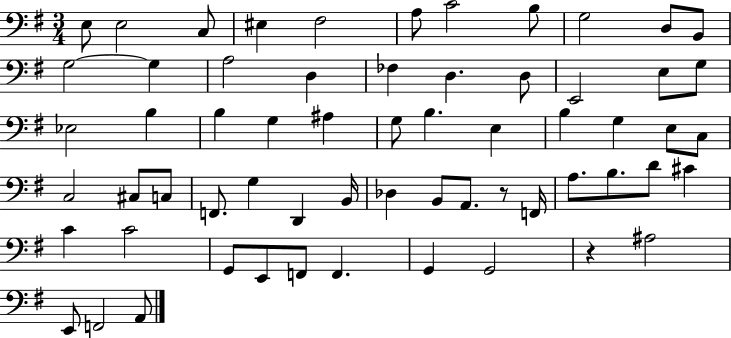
E3/e E3/h C3/e E#3/q F#3/h A3/e C4/h B3/e G3/h D3/e B2/e G3/h G3/q A3/h D3/q Fb3/q D3/q. D3/e E2/h E3/e G3/e Eb3/h B3/q B3/q G3/q A#3/q G3/e B3/q. E3/q B3/q G3/q E3/e C3/e C3/h C#3/e C3/e F2/e. G3/q D2/q B2/s Db3/q B2/e A2/e. R/e F2/s A3/e. B3/e. D4/e C#4/q C4/q C4/h G2/e E2/e F2/e F2/q. G2/q G2/h R/q A#3/h E2/e F2/h A2/e